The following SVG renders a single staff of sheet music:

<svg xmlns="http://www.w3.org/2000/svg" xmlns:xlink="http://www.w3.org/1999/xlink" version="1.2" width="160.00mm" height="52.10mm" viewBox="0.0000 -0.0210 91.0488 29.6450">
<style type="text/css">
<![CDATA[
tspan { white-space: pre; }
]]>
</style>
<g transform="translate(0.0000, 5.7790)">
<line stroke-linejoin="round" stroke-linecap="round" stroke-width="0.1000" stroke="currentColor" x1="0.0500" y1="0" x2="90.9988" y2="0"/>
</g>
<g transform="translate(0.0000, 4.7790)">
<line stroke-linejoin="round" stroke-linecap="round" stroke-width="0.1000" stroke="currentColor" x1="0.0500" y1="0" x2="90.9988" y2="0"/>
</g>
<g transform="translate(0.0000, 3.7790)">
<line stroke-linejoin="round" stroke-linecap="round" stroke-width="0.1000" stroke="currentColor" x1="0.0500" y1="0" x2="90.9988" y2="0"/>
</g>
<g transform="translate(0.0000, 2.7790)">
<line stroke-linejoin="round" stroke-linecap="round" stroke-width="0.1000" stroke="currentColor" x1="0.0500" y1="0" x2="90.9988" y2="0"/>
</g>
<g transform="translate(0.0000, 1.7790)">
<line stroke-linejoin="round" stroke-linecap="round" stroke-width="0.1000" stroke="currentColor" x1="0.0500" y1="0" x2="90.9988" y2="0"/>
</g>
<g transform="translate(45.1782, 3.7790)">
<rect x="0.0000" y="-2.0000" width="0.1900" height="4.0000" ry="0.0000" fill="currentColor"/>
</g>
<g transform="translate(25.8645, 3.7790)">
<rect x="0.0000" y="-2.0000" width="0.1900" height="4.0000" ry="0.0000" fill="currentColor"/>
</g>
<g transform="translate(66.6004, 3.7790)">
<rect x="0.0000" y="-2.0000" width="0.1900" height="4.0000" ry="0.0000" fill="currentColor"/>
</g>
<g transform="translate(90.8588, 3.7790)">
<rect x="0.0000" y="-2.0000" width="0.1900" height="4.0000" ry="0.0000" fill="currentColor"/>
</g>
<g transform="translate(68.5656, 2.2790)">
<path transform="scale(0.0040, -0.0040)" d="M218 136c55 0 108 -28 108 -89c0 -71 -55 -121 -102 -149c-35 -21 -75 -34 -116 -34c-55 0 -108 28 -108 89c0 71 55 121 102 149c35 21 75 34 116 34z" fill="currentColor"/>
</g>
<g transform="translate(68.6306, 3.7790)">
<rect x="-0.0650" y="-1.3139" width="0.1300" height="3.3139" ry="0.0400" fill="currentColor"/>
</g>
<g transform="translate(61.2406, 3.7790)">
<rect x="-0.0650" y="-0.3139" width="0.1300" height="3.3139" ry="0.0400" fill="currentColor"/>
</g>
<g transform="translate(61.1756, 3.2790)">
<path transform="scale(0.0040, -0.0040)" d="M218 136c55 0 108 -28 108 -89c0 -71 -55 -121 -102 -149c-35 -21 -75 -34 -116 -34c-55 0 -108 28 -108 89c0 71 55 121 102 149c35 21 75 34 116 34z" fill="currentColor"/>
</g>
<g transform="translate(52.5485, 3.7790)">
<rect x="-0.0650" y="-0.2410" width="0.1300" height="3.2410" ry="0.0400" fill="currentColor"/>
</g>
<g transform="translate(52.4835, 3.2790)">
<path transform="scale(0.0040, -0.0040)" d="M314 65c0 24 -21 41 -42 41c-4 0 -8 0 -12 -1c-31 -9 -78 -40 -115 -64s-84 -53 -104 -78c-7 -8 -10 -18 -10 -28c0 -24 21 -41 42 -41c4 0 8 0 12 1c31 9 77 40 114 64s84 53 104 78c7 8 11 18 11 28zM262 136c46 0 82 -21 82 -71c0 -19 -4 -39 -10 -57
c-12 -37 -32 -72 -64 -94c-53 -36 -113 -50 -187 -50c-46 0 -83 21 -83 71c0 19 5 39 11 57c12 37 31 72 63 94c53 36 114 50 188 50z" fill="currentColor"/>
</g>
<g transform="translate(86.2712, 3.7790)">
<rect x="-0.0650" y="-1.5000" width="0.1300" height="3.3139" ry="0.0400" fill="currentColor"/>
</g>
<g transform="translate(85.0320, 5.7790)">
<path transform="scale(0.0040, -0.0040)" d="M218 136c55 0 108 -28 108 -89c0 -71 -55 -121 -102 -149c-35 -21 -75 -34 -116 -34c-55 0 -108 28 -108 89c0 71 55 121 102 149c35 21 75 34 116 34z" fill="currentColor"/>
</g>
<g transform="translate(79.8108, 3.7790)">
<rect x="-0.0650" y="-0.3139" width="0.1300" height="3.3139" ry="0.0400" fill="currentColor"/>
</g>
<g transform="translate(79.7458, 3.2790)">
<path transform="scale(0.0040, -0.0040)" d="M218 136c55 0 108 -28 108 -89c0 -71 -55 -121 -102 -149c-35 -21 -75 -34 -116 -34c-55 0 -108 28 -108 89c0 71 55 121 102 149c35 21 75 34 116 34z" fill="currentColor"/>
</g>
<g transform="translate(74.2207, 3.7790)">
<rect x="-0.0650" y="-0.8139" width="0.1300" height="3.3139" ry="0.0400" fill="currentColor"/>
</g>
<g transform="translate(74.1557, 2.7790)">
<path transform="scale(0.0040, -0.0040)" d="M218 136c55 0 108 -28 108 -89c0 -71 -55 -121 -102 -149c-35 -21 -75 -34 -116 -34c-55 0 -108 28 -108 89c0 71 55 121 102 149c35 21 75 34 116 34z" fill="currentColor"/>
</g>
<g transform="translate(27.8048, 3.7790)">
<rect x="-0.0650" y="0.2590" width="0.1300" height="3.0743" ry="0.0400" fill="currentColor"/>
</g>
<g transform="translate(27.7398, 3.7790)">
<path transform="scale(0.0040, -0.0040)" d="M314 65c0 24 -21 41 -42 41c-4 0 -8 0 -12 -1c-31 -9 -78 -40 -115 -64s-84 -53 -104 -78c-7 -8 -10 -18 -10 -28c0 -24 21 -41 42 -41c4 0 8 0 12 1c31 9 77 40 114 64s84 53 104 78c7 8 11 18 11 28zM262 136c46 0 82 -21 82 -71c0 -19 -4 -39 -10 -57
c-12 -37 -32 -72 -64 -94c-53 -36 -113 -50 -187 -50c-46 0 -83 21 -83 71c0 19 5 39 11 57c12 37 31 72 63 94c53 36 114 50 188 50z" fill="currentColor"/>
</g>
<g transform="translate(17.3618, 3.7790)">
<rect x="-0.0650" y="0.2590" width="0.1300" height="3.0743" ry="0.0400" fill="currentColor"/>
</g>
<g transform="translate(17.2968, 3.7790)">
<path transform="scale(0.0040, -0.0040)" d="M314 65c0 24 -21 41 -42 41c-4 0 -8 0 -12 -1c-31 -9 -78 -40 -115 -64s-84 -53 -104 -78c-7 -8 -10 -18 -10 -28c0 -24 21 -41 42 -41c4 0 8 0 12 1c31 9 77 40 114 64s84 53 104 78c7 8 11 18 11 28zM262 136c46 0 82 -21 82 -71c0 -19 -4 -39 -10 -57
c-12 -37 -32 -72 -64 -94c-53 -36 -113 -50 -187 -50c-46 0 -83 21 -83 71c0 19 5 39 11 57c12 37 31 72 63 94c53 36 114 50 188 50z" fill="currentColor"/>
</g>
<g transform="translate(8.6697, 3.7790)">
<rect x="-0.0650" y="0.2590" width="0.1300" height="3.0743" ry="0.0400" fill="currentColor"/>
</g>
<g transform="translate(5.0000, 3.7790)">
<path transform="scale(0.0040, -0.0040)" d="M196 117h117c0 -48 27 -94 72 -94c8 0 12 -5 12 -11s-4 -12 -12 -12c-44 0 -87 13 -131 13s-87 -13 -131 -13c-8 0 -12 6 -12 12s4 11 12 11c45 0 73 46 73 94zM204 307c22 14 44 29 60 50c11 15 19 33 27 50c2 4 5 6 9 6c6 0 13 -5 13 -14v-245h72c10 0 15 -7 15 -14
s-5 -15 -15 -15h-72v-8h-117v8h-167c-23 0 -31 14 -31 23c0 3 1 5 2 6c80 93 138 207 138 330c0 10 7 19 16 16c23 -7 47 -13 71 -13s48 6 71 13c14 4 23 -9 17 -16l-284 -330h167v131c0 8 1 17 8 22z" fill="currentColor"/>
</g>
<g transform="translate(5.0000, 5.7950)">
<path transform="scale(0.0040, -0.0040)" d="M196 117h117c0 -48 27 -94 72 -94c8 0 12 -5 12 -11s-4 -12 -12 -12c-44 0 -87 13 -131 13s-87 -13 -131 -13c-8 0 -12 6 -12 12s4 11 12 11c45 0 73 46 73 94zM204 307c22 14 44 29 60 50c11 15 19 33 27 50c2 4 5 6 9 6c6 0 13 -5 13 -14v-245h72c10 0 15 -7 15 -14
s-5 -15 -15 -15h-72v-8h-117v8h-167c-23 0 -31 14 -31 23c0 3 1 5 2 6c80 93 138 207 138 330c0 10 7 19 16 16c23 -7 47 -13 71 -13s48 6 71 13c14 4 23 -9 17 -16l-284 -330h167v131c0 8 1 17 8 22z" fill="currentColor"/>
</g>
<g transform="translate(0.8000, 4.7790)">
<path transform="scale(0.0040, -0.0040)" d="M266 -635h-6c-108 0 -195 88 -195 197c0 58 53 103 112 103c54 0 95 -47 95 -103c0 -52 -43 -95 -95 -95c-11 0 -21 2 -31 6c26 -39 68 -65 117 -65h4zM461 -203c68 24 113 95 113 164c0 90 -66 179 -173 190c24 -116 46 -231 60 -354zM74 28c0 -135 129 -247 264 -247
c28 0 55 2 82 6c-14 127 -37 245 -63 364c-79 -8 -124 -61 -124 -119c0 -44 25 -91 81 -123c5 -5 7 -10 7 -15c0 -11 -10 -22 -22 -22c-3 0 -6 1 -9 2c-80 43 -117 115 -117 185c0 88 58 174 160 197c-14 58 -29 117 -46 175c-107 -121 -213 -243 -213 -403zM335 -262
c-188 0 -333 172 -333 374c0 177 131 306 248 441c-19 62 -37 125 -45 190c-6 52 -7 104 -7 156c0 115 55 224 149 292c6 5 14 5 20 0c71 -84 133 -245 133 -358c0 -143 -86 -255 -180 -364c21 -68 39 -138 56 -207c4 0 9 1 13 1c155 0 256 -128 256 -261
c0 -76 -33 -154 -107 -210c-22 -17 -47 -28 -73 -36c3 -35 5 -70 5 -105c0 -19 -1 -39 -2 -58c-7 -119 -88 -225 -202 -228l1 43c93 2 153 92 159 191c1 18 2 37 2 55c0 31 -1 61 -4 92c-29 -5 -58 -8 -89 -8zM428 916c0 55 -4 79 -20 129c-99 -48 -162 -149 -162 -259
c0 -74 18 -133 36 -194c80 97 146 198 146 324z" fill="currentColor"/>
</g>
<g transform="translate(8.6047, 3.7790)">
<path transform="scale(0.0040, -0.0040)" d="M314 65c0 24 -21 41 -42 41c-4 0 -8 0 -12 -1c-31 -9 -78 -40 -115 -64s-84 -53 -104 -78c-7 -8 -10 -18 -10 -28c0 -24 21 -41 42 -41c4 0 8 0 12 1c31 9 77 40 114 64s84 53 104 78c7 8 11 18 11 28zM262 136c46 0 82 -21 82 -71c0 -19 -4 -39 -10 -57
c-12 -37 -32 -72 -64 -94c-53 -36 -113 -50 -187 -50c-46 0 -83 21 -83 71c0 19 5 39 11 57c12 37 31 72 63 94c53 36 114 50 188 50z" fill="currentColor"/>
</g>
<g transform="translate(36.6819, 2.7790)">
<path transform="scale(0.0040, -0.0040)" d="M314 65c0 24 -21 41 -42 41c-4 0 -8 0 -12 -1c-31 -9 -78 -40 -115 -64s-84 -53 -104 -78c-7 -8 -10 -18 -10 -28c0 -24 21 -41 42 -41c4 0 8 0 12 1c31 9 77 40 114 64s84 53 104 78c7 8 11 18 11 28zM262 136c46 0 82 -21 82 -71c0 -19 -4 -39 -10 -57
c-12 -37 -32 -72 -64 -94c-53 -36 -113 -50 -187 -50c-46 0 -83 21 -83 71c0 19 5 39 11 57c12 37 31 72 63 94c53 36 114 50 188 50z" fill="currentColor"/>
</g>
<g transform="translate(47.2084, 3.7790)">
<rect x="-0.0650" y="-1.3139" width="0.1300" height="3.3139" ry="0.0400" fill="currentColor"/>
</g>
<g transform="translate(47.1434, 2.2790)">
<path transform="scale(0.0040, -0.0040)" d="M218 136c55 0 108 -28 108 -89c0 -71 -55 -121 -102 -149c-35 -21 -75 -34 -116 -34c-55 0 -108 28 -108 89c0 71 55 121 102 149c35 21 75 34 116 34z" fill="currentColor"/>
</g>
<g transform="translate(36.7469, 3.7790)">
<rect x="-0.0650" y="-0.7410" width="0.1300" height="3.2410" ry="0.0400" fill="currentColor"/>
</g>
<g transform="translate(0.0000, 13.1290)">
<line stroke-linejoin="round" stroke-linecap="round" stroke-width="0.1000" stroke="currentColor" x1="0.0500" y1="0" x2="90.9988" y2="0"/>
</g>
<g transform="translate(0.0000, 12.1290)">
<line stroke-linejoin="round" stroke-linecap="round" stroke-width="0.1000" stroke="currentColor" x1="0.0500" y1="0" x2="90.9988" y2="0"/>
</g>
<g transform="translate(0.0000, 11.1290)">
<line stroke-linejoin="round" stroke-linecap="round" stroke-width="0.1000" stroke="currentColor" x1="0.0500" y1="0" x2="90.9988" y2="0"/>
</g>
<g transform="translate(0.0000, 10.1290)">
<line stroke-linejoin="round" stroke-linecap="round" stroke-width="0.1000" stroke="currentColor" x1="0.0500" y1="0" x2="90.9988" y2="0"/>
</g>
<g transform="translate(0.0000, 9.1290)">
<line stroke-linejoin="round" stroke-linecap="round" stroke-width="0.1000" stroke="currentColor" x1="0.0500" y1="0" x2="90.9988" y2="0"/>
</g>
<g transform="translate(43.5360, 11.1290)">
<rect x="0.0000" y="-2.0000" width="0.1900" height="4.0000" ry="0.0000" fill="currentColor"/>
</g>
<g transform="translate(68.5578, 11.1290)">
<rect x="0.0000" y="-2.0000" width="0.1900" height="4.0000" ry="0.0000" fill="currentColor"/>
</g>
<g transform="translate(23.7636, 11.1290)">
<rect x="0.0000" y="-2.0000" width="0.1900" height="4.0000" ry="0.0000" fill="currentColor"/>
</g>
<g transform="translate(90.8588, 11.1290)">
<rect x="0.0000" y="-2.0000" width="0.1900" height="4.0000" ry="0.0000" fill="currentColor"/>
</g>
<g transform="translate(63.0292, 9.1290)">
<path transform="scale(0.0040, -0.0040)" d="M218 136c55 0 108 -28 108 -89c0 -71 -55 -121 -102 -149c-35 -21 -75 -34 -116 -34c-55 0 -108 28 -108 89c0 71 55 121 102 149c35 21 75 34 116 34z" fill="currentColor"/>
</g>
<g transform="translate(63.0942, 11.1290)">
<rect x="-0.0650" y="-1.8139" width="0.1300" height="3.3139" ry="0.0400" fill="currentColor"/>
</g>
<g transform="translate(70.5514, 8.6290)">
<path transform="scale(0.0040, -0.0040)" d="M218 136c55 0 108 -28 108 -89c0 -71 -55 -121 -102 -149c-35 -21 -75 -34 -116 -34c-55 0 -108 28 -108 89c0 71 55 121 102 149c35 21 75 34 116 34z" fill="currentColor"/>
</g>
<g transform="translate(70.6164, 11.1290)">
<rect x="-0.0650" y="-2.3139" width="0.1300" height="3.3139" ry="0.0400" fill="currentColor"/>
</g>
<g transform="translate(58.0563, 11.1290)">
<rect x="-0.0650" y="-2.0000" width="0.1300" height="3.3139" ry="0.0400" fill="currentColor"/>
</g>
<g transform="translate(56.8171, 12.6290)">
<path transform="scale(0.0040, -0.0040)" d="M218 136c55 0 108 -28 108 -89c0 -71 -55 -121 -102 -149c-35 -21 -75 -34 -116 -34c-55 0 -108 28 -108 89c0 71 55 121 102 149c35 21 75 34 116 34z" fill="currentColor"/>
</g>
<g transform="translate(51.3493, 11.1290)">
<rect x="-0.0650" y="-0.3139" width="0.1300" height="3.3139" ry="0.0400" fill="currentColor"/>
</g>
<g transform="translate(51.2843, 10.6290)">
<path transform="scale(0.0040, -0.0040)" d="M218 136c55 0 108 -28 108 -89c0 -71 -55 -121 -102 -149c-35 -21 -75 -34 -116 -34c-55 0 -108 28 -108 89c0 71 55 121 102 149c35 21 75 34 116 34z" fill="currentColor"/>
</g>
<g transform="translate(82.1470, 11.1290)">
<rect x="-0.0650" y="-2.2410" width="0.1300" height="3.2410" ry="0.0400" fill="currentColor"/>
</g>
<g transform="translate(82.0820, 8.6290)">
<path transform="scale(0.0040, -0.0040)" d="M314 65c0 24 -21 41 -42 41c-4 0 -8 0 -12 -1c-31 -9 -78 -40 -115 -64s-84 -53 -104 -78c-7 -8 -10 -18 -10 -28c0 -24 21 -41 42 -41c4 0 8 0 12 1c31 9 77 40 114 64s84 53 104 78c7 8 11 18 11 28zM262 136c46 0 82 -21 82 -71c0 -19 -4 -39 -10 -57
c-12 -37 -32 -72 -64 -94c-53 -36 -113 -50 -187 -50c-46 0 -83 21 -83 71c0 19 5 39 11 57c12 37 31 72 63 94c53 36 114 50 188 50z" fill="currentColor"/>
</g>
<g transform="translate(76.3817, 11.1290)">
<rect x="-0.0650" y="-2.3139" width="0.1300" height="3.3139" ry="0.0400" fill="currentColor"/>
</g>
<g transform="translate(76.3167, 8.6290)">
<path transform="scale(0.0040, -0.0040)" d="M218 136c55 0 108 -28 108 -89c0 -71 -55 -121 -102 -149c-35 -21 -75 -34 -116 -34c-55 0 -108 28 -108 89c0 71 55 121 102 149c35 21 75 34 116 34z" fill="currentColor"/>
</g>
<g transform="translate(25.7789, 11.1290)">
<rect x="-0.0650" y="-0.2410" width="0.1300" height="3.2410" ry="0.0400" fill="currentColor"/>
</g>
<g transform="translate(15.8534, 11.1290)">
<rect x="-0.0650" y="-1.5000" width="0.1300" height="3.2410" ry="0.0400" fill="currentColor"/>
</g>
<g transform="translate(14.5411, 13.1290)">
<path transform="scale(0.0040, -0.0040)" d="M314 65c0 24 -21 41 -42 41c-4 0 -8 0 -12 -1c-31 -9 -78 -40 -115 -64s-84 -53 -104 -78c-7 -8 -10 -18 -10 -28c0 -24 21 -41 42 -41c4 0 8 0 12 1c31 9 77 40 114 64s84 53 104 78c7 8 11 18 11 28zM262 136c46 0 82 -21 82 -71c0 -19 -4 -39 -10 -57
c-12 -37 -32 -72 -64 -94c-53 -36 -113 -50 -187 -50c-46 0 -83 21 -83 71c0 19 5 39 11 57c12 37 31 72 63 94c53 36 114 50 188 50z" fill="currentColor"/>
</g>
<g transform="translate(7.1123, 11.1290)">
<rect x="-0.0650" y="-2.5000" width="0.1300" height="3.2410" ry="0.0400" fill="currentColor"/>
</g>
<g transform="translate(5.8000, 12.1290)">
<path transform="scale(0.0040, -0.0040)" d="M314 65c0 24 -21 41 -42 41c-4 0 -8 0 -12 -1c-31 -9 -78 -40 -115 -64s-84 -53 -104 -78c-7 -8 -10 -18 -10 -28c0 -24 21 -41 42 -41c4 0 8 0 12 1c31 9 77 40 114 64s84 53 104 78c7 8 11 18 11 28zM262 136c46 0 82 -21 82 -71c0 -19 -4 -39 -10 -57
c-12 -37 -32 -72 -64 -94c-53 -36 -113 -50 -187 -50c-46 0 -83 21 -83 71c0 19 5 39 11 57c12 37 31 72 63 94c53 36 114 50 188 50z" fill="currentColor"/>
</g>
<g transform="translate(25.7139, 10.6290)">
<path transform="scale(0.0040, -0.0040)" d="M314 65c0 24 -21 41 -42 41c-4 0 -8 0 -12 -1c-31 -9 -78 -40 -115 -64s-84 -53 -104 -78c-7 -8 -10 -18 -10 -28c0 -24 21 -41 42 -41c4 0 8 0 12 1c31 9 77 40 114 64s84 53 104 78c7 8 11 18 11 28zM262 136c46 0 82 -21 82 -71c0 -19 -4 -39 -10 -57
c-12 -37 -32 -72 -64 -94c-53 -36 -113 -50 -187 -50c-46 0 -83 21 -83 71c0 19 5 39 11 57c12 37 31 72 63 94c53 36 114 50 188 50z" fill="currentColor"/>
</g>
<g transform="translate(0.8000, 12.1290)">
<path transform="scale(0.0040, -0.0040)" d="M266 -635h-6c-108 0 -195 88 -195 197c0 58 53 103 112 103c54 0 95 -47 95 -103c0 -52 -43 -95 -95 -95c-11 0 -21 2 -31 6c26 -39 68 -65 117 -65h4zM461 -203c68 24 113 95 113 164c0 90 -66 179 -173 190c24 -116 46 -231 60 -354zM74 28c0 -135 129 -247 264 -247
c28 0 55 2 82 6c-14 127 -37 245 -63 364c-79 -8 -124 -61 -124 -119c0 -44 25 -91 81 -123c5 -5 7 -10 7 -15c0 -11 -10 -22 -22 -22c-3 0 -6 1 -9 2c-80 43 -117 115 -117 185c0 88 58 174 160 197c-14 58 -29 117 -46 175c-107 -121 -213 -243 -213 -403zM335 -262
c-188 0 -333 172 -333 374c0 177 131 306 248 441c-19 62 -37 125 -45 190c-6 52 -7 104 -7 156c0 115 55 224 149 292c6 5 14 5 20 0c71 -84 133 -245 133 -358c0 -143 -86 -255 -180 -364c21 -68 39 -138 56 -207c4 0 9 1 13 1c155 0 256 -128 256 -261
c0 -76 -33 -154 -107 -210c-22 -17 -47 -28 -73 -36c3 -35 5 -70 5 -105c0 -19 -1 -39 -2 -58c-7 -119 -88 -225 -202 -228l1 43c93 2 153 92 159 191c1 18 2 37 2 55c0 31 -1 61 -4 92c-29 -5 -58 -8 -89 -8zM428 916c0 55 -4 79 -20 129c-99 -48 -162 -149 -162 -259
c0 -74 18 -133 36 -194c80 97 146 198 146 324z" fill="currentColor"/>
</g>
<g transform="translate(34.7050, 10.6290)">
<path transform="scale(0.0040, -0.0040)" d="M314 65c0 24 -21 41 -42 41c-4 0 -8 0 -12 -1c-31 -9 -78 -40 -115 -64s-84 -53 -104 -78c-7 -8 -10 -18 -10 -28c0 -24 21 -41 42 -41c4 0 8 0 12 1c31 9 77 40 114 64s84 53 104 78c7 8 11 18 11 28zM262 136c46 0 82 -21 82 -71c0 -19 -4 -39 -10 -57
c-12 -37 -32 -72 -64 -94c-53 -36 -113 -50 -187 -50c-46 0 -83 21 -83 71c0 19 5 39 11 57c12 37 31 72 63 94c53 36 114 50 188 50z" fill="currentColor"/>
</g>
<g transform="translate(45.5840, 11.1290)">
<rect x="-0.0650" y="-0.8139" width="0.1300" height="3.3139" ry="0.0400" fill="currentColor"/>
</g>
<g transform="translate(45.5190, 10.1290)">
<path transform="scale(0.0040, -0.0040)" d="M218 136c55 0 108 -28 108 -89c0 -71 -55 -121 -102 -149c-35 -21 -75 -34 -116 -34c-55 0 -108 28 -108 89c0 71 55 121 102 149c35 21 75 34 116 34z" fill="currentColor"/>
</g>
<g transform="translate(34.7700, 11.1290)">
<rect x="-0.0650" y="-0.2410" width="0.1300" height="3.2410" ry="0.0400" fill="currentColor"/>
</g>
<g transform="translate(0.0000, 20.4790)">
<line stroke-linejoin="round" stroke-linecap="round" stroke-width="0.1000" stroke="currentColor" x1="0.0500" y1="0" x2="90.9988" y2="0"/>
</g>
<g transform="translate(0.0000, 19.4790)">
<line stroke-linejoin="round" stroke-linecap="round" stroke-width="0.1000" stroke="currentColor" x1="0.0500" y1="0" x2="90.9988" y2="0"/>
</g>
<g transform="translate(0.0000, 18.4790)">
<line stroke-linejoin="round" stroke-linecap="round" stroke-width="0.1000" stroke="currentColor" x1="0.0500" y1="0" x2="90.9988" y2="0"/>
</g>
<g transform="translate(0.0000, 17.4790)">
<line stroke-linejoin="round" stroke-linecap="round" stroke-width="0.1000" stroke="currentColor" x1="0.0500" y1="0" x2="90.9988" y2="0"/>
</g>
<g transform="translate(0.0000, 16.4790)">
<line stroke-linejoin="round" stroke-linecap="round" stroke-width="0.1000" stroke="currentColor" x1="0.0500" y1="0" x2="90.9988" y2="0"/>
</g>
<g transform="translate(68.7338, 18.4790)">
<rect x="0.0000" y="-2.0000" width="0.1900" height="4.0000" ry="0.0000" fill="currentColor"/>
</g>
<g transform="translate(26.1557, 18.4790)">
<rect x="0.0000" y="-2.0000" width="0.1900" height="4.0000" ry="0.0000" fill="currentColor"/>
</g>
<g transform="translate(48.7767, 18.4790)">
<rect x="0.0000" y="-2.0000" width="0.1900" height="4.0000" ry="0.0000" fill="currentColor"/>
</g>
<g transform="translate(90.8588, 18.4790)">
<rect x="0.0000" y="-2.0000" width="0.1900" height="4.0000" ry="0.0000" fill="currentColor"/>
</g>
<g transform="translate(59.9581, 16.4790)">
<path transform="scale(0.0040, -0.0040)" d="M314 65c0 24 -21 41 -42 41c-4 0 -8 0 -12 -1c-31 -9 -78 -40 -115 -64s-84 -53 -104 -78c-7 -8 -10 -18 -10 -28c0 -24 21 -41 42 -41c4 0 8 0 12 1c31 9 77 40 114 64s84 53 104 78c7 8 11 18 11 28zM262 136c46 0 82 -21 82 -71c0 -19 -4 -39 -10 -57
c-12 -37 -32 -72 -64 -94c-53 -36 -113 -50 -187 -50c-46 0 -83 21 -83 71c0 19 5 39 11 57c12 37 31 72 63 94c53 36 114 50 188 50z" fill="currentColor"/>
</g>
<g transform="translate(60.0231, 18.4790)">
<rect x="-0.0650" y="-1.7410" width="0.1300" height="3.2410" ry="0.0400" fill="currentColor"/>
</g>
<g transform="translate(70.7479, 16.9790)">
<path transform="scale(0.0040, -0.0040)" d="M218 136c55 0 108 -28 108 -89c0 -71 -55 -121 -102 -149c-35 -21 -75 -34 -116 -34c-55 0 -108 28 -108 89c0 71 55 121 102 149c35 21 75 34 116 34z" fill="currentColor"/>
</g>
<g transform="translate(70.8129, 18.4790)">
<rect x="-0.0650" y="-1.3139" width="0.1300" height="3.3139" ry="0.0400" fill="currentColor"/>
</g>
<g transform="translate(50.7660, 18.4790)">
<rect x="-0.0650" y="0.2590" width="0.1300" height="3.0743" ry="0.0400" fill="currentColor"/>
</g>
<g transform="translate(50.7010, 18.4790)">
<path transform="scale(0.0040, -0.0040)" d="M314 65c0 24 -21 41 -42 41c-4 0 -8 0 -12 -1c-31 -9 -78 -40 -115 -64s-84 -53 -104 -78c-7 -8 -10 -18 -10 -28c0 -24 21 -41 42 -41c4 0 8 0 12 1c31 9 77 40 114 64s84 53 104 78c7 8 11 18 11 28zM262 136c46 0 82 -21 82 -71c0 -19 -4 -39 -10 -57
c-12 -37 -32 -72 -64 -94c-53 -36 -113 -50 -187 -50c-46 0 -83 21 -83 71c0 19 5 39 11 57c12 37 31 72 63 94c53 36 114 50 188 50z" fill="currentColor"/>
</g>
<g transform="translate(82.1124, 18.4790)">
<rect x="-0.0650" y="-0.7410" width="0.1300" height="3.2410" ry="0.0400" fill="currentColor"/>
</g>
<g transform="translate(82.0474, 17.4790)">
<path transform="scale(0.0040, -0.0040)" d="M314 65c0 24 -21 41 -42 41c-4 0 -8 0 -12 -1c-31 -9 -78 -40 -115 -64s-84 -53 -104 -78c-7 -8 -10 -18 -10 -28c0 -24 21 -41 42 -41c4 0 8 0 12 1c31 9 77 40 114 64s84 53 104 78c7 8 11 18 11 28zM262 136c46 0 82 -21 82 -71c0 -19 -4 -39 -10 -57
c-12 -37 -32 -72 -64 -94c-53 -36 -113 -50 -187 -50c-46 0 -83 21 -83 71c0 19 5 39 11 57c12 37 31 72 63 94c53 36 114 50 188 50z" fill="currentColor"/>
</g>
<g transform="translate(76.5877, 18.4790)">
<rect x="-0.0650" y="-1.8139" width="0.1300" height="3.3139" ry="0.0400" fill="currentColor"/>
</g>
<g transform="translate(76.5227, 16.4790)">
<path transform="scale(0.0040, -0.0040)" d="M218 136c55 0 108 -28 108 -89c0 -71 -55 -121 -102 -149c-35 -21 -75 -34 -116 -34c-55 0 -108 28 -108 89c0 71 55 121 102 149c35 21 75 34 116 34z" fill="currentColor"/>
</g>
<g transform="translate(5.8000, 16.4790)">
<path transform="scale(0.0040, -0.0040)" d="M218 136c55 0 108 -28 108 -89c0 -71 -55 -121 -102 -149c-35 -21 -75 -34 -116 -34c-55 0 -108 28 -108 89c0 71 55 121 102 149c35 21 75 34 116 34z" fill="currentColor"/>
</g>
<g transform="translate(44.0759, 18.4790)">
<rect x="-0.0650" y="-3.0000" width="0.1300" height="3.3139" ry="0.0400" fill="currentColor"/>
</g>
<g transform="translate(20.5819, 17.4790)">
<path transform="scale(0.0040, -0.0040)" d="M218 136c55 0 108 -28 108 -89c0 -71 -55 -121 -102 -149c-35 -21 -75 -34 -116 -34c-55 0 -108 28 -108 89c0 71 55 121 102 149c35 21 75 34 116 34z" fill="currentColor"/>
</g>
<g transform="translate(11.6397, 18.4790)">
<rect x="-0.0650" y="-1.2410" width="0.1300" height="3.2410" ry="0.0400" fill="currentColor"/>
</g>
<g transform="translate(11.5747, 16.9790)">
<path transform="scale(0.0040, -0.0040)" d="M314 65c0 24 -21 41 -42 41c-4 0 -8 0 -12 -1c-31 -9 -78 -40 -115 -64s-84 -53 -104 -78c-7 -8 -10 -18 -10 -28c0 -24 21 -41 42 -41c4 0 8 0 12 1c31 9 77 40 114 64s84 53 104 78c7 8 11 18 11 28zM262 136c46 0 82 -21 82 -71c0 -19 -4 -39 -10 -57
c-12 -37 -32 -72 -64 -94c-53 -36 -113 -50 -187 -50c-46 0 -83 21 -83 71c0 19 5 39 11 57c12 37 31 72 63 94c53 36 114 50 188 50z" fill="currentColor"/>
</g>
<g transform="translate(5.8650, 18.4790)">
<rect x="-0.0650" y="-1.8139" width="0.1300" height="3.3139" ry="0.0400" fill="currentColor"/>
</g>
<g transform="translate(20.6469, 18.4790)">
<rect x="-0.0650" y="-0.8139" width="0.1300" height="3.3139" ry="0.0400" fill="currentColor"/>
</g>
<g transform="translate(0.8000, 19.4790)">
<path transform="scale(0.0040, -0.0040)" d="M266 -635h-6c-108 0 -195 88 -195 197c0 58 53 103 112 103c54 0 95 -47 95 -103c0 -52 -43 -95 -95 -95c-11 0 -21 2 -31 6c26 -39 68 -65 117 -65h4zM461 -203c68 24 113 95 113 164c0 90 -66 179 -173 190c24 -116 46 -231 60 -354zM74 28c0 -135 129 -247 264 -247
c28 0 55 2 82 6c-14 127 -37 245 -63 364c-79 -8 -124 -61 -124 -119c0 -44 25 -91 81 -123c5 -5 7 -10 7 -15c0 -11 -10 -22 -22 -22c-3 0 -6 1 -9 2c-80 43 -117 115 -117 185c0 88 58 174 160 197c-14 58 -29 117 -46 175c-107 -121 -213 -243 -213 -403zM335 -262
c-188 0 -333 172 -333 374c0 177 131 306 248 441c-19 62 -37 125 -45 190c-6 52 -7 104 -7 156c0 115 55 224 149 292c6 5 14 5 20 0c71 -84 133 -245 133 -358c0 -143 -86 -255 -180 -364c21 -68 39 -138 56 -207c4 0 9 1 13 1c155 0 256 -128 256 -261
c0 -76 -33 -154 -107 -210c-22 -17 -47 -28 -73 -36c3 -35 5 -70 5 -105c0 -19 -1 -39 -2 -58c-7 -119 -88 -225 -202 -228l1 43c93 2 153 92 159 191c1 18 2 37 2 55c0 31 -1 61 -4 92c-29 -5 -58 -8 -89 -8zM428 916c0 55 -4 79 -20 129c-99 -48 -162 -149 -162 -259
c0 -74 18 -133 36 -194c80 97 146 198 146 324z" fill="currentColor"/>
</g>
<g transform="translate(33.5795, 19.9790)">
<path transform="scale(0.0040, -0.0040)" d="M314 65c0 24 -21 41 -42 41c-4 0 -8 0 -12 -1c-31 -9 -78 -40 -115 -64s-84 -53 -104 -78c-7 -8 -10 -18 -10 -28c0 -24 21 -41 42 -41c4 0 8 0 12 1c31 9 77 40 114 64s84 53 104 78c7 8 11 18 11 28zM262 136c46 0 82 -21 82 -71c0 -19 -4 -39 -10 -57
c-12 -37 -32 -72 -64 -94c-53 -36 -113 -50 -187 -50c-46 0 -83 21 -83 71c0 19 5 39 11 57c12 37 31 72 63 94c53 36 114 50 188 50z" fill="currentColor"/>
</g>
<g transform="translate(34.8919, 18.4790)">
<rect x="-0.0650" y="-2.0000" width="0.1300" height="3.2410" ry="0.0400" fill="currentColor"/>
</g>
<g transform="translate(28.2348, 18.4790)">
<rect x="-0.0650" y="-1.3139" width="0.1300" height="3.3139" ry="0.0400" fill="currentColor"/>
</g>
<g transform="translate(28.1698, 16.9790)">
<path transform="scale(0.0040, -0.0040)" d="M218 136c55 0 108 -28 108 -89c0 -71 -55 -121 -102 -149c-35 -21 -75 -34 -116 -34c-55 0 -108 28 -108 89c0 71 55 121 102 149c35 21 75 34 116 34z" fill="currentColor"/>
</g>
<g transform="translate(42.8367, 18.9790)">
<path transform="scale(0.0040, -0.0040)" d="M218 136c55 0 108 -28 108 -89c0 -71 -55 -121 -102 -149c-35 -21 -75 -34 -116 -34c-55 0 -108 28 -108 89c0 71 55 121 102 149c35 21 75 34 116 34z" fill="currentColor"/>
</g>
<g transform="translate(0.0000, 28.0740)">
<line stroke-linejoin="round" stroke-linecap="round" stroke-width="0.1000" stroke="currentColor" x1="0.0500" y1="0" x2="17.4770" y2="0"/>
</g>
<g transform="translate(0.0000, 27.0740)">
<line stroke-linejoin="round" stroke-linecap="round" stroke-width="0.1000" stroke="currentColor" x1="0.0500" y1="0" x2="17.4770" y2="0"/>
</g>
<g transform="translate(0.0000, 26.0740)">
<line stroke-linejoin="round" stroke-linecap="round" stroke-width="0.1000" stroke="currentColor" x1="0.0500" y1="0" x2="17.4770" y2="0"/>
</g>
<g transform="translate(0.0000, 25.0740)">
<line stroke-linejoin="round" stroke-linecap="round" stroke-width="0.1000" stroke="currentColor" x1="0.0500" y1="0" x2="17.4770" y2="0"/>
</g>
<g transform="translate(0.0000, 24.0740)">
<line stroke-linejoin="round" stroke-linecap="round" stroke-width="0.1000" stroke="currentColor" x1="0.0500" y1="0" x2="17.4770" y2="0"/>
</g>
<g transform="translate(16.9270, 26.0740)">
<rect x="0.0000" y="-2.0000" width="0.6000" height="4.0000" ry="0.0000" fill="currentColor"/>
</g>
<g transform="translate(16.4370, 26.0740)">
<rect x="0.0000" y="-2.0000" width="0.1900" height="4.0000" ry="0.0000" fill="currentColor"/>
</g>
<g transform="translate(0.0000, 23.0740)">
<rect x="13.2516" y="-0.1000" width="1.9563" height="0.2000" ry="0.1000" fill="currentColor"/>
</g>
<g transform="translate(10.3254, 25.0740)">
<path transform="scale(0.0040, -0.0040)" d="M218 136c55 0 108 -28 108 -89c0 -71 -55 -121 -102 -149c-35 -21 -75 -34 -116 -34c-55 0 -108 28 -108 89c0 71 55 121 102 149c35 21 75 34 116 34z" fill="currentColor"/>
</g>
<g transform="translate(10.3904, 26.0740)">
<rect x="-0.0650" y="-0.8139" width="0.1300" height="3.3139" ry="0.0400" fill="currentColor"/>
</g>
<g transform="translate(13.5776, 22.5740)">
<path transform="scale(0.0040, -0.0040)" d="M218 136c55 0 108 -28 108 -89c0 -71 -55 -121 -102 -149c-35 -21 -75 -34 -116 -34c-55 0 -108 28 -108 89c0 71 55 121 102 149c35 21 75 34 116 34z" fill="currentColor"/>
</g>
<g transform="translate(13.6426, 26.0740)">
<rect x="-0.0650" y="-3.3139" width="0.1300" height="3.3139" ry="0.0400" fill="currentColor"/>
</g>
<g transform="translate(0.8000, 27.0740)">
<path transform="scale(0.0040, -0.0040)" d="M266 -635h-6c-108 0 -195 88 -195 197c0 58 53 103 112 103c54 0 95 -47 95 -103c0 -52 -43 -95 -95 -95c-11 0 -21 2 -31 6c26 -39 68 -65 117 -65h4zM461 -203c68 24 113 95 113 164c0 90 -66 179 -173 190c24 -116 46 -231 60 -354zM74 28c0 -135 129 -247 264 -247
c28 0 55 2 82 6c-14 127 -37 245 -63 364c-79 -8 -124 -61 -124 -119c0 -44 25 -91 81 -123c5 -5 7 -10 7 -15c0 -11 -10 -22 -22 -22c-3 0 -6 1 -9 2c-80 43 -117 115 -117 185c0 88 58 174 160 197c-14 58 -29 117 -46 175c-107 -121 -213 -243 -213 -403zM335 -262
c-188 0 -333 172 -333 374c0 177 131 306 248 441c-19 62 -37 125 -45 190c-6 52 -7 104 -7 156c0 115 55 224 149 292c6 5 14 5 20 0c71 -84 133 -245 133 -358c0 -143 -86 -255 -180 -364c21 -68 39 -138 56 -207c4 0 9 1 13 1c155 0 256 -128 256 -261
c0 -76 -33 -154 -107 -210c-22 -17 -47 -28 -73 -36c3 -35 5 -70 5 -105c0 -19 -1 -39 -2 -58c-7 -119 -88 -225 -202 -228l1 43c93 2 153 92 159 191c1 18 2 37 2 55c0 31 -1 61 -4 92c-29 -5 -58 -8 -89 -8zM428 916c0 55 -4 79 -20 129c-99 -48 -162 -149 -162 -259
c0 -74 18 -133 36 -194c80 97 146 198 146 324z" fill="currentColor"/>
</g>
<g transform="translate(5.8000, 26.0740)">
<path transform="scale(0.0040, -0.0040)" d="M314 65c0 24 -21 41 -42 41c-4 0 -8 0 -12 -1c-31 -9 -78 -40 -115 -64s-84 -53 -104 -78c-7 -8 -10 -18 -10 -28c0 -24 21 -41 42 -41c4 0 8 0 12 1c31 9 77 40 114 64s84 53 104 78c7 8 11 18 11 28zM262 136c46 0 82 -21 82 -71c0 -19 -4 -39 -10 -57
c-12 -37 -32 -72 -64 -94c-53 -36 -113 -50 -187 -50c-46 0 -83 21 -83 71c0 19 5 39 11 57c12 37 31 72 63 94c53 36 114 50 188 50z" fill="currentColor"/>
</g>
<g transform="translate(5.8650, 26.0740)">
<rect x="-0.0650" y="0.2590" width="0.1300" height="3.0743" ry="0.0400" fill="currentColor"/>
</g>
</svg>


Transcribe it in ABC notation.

X:1
T:
M:4/4
L:1/8
K:C
B4 B4 | B4 d4 | e2 c4 c2 | e2 d2 c2 E2 |
G4 E4 | c4 c4 | d2 c2 F2 f2 | g2 g2 g4 |
f2 e4 d2 | e2 F4 A2 | B4 f4 | e2 f2 d4 |
B4 d2 b2 |]